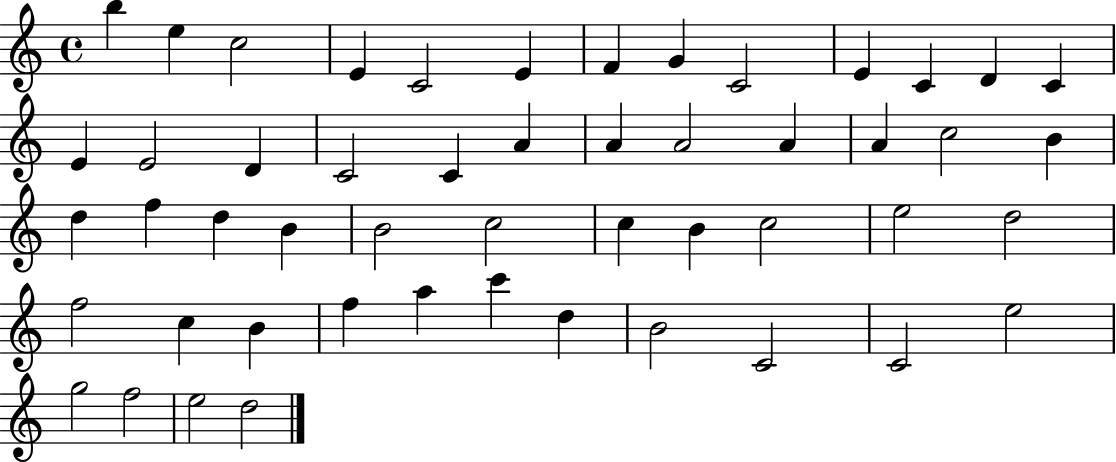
{
  \clef treble
  \time 4/4
  \defaultTimeSignature
  \key c \major
  b''4 e''4 c''2 | e'4 c'2 e'4 | f'4 g'4 c'2 | e'4 c'4 d'4 c'4 | \break e'4 e'2 d'4 | c'2 c'4 a'4 | a'4 a'2 a'4 | a'4 c''2 b'4 | \break d''4 f''4 d''4 b'4 | b'2 c''2 | c''4 b'4 c''2 | e''2 d''2 | \break f''2 c''4 b'4 | f''4 a''4 c'''4 d''4 | b'2 c'2 | c'2 e''2 | \break g''2 f''2 | e''2 d''2 | \bar "|."
}